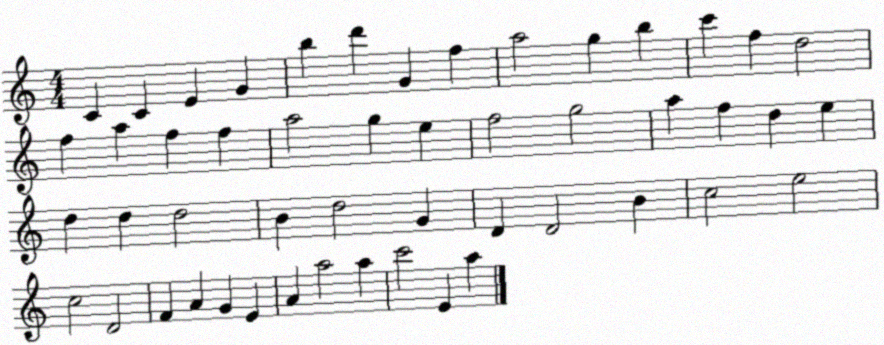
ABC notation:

X:1
T:
M:4/4
L:1/8
K:C
C2 C2 E2 G2 | b2 d'2 G2 f2 | a4 g2 b2 | c'2 f2 d4 |
f2 a2 f2 f2 | a4 g2 e2 | f4 g4 | a2 f2 d2 e2 |
d2 d2 d4 | B2 d4 G2 | D2 D4 B2 | c4 e4 |
c4 D4 | F2 A2 G2 E2 | A2 a4 a2 | c'4 E2 a2 |]